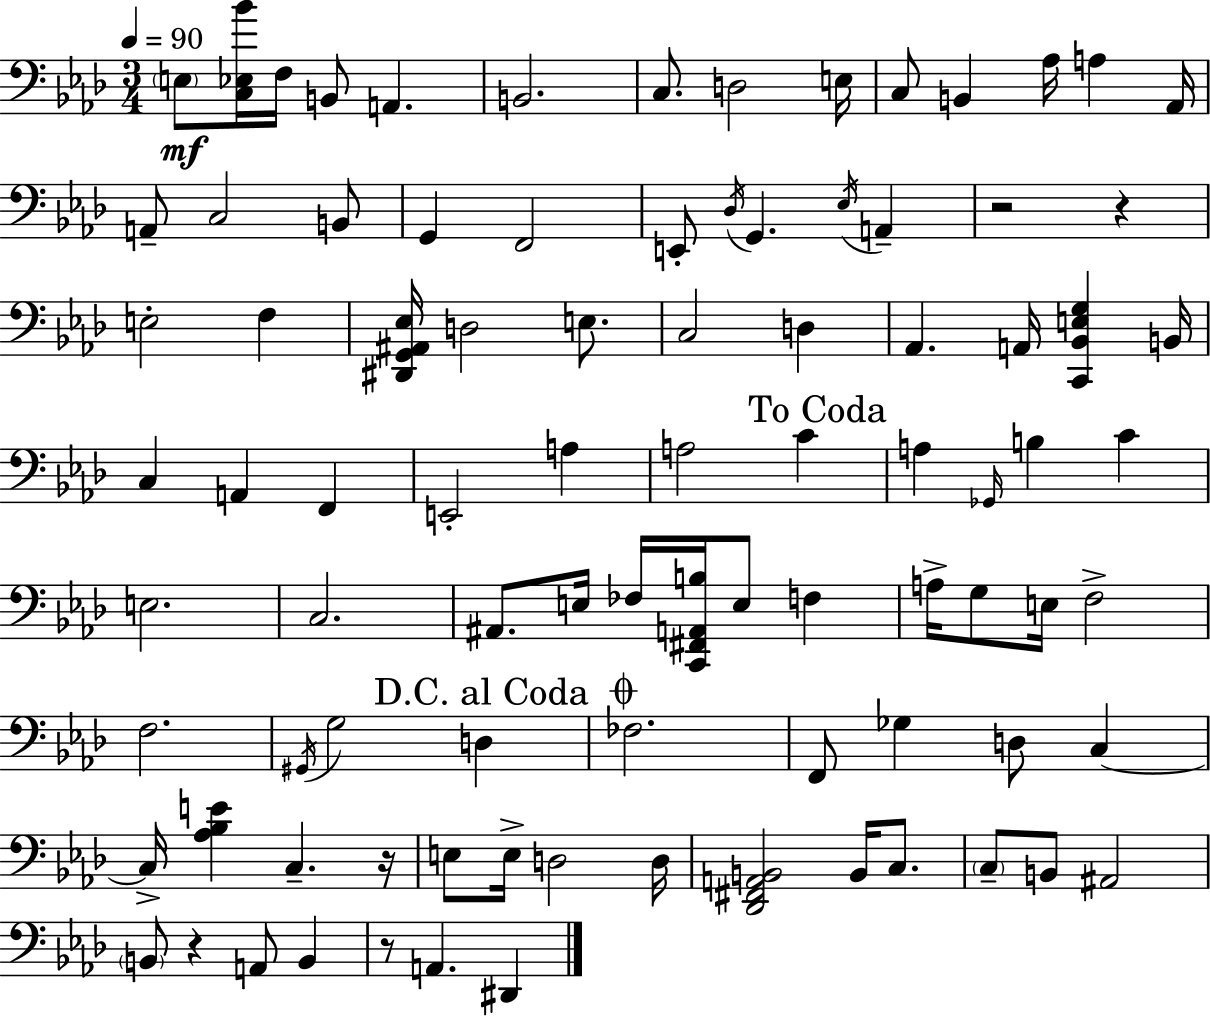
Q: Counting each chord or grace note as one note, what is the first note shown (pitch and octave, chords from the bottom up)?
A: E3